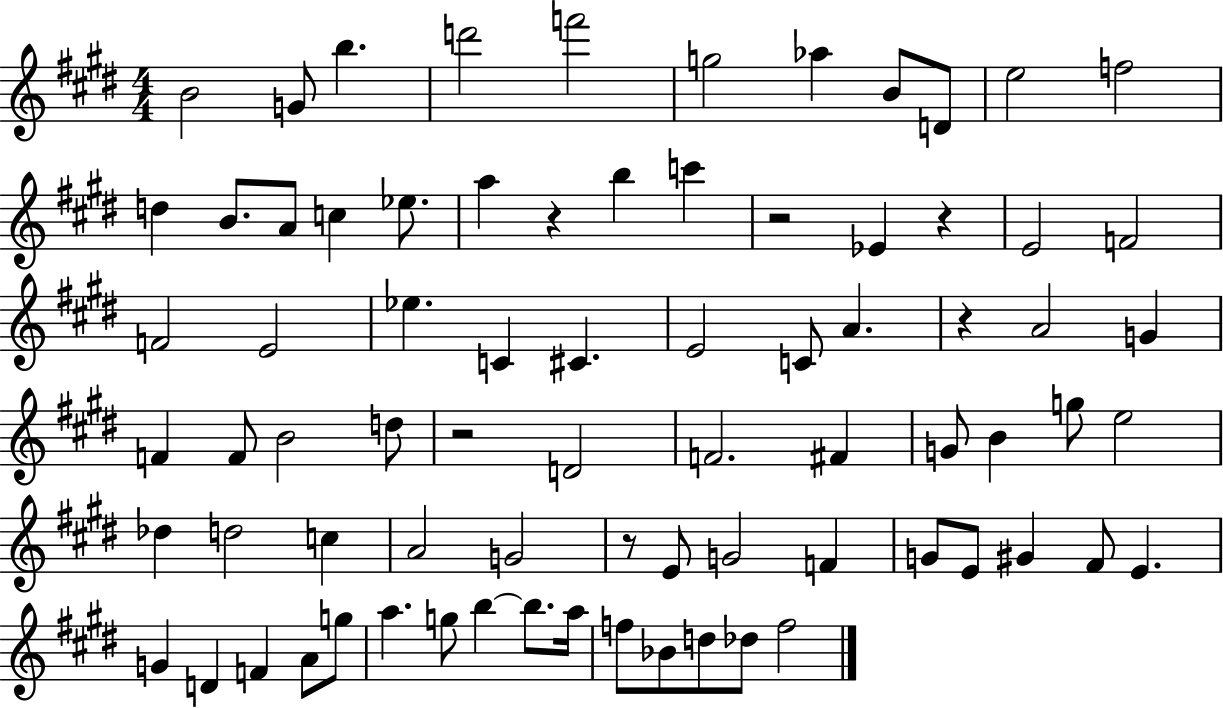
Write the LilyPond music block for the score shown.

{
  \clef treble
  \numericTimeSignature
  \time 4/4
  \key e \major
  b'2 g'8 b''4. | d'''2 f'''2 | g''2 aes''4 b'8 d'8 | e''2 f''2 | \break d''4 b'8. a'8 c''4 ees''8. | a''4 r4 b''4 c'''4 | r2 ees'4 r4 | e'2 f'2 | \break f'2 e'2 | ees''4. c'4 cis'4. | e'2 c'8 a'4. | r4 a'2 g'4 | \break f'4 f'8 b'2 d''8 | r2 d'2 | f'2. fis'4 | g'8 b'4 g''8 e''2 | \break des''4 d''2 c''4 | a'2 g'2 | r8 e'8 g'2 f'4 | g'8 e'8 gis'4 fis'8 e'4. | \break g'4 d'4 f'4 a'8 g''8 | a''4. g''8 b''4~ b''8. a''16 | f''8 bes'8 d''8 des''8 f''2 | \bar "|."
}